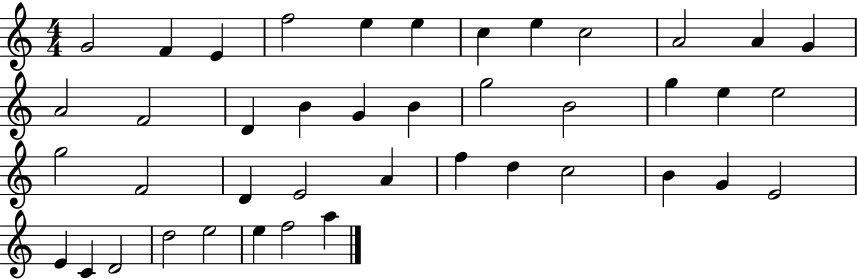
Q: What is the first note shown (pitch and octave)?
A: G4